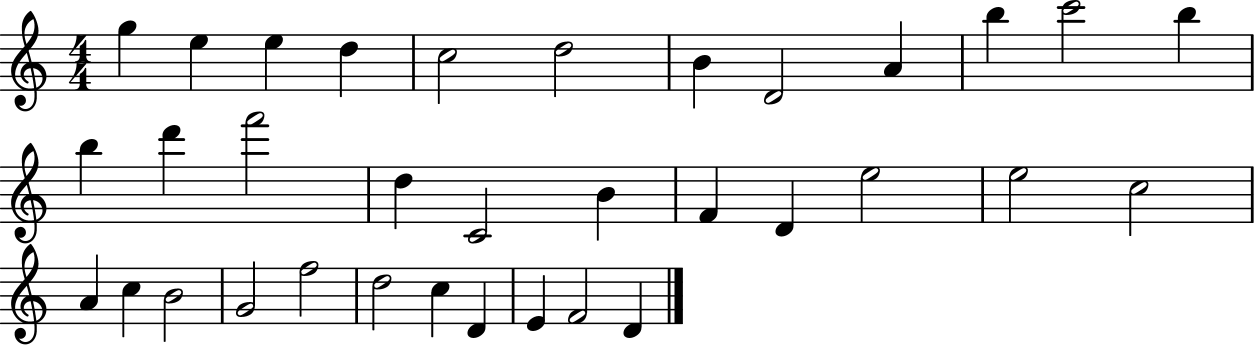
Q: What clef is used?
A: treble